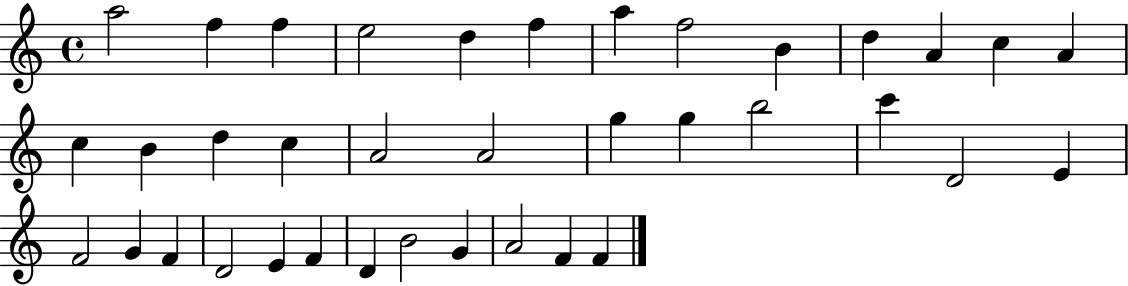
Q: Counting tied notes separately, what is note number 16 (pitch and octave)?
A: D5